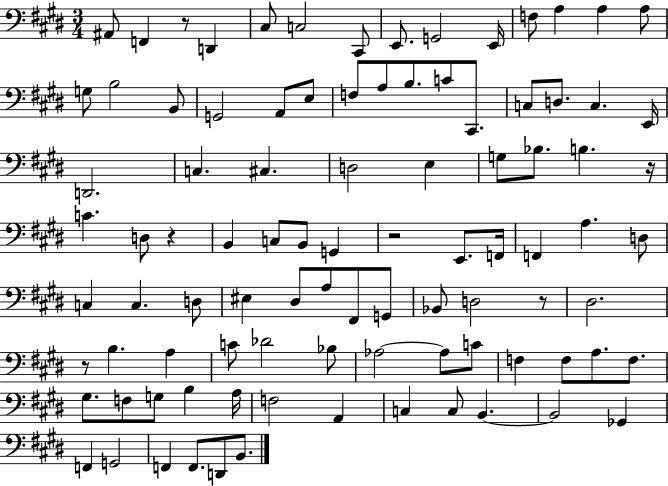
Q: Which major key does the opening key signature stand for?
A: E major